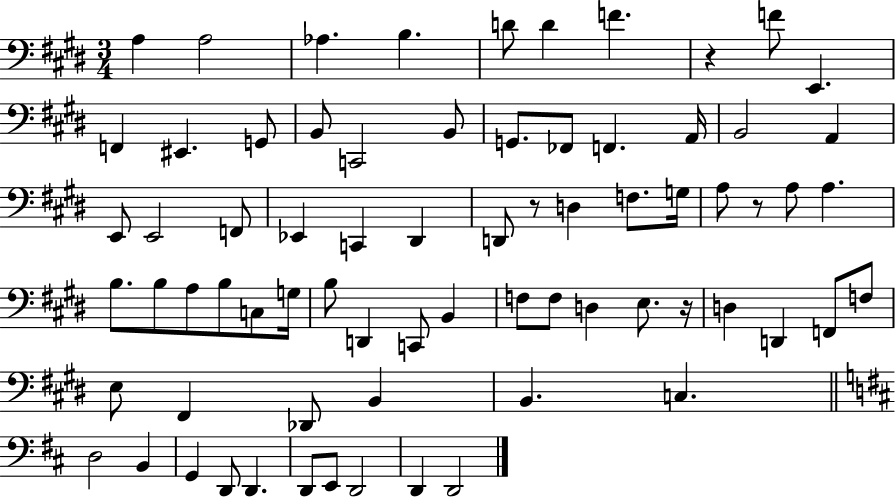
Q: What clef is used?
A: bass